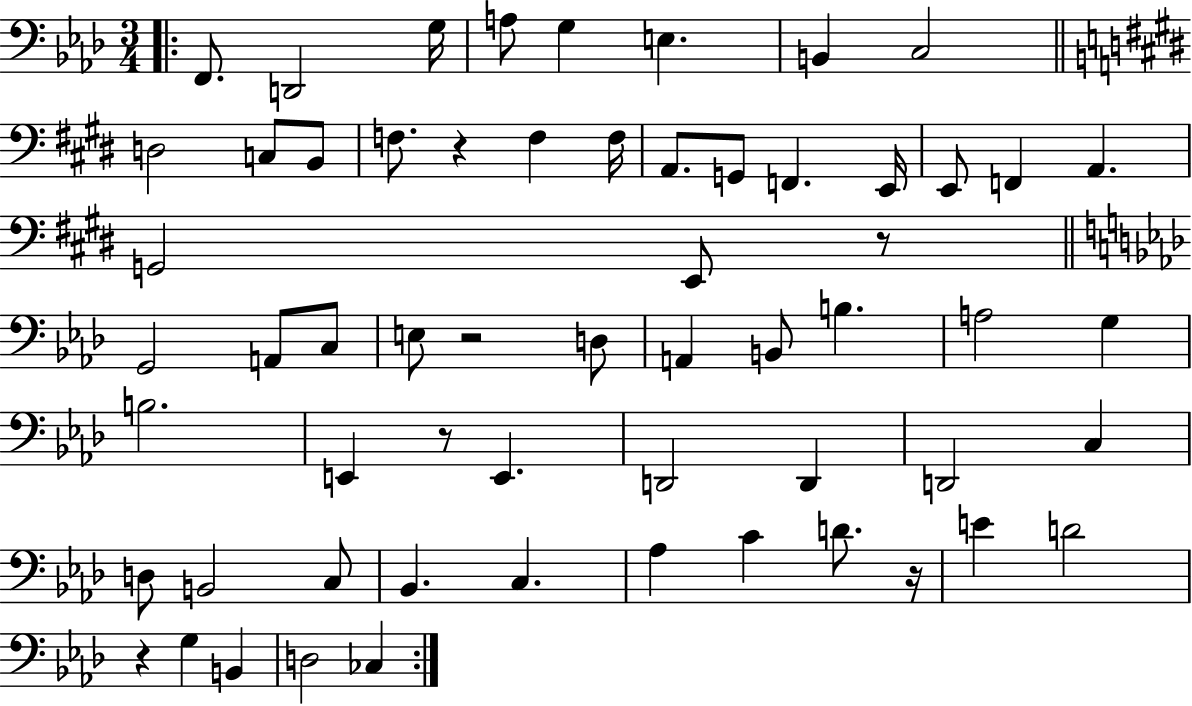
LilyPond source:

{
  \clef bass
  \numericTimeSignature
  \time 3/4
  \key aes \major
  \repeat volta 2 { \bar ".|:" f,8. d,2 g16 | a8 g4 e4. | b,4 c2 | \bar "||" \break \key e \major d2 c8 b,8 | f8. r4 f4 f16 | a,8. g,8 f,4. e,16 | e,8 f,4 a,4. | \break g,2 e,8 r8 | \bar "||" \break \key aes \major g,2 a,8 c8 | e8 r2 d8 | a,4 b,8 b4. | a2 g4 | \break b2. | e,4 r8 e,4. | d,2 d,4 | d,2 c4 | \break d8 b,2 c8 | bes,4. c4. | aes4 c'4 d'8. r16 | e'4 d'2 | \break r4 g4 b,4 | d2 ces4 | }
}